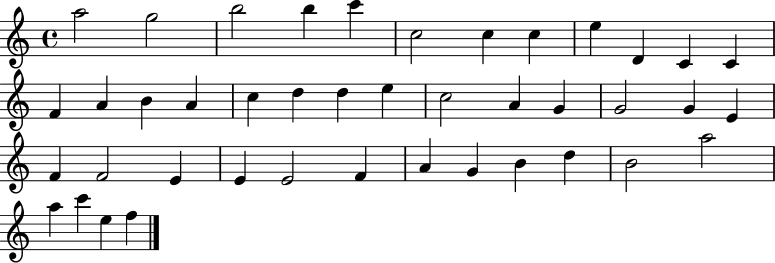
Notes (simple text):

A5/h G5/h B5/h B5/q C6/q C5/h C5/q C5/q E5/q D4/q C4/q C4/q F4/q A4/q B4/q A4/q C5/q D5/q D5/q E5/q C5/h A4/q G4/q G4/h G4/q E4/q F4/q F4/h E4/q E4/q E4/h F4/q A4/q G4/q B4/q D5/q B4/h A5/h A5/q C6/q E5/q F5/q